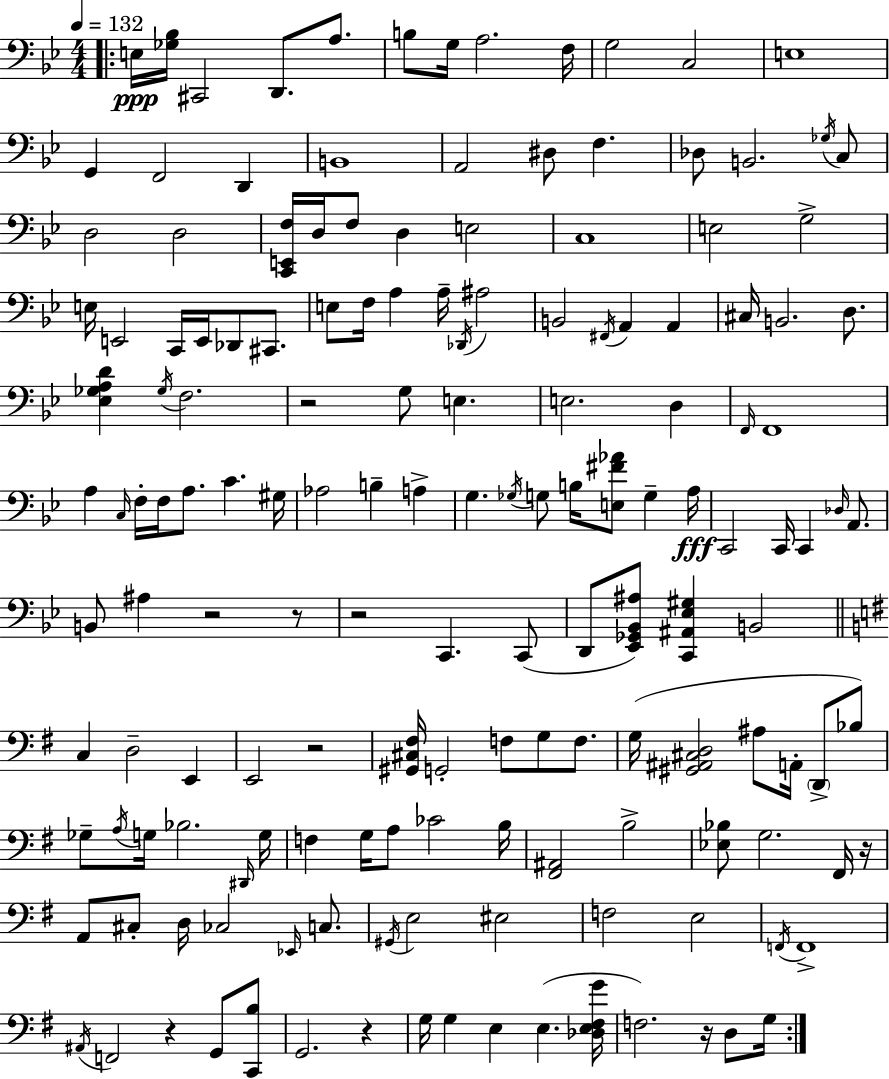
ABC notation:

X:1
T:
M:4/4
L:1/8
Q:1/4=132
K:Bb clef=bass
|: !ppp!=E,/2 [_G,B,]/2 ^C,,4 D,,3/2 A,3/2 | =B, G,/2 A,6 F,/2 | G,4 C,4 | =E,8 |
G,,2 F,,4 D,,2 | =B,,8 | A,,4 ^D, F,3 | _D, =B,,6 {/_G,/2} C, |
D,4 D,4 | [C,,=E,,F,]/2 D,/2 F, D,2 =E,4 | C,8 | =E,4 !accent!G,4 |
=E,/2 =E,,4 C,,/2 =E,,/2 _D,, ^C,,3/2 | =E, F,/2 A,2 !tenuto!A,/2 {/_D,,/2} ^A,4 | =B,,4 {/^F,,/2} A,,2 A,,2 | ^C,/2 =B,,6 D,3/2 |
[E,_G,A,D]2 {/_G,/2} F,6 | z4 G, =E,3 | =E,6 D,2 | {F,,/2} F,,8 |
A,2 {C,/2} .F,/2 F,/2 A,3/2 C3 ^G,/2 | _A,4 !tenuto!=B,2 !accent!=A,2 | G,3 {/_G,/2} =G, =B,/2 [=E,^F_A] !tenuto!=G,2 !fff!=A,/2 | C,,4 C,,/2 C,,2 {_D,/2} A,,3/2 |
=B,, ^A,2 z4 z | z4 C,,3 (C,, | D,, [E,,_G,,B,,^A,]) [C,,^A,,E,^G,]2 =B,,4 ||
K:Em clef=bass
C,2 !tenuto!D,4 E,,2 | E,,4 z4 | [^G,,^C,F,]/2 .=G,,4 =F, =G, =F,3/2 | (G,/2 [^G,,^A,,^C,D,]4 ^A, .=A,,/2 !accent!D,, _B,) |
!tenuto!_G, {/A,/2} =G,/2 _B,6 {^D,,/2} =G,/2 | =F,2 G,/2 A, _C4 B,/2 | [F,,^A,,]4 !accent!B,4 | [_E,_B,] G,6 F,,/2 z/2 |
A,, .^C, D,/2 _C,4 {_E,,/2} =C,3/2 | {/^G,,/2} E,4 ^E,4 | =F,4 E,4 | {/=F,,/2} !accent!=F,,8 |
{/^A,,/2} =F,,4 z2 G,, [C,,B,] | G,,6 z2 | G,/2 G,2 E,2 (E,3 [_D,E,F,G]/2 | =F,6) z/2 D, G,/2 :|